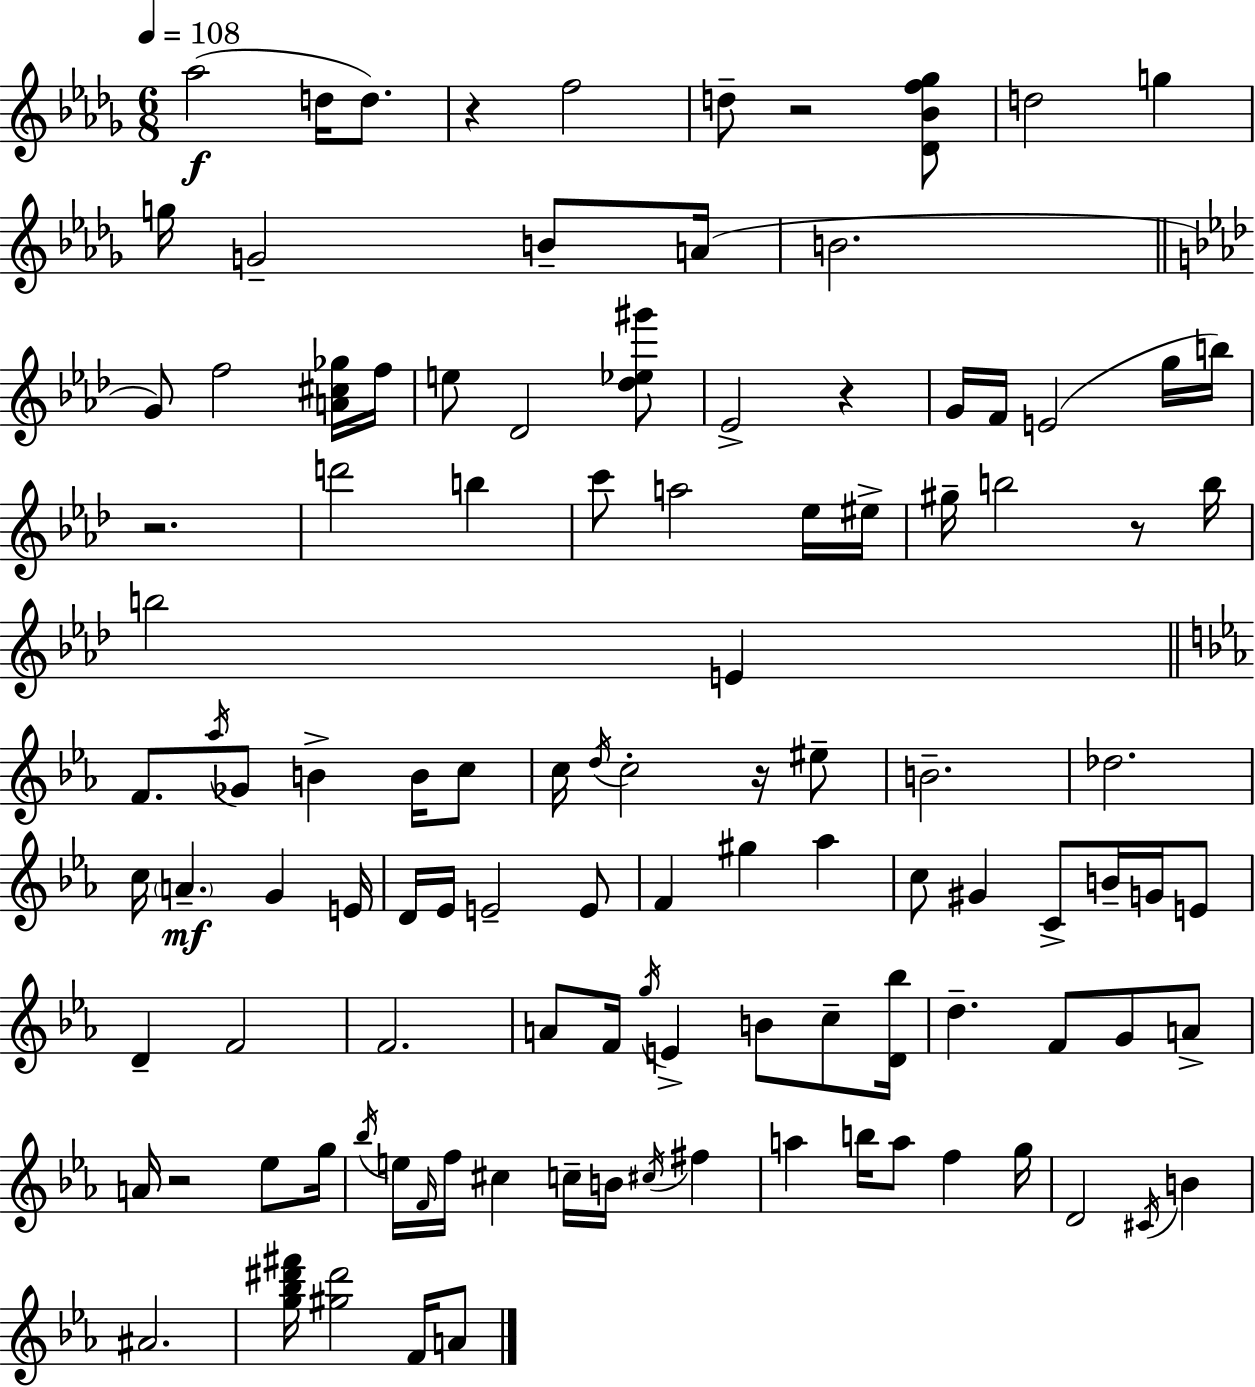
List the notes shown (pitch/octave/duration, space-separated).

Ab5/h D5/s D5/e. R/q F5/h D5/e R/h [Db4,Bb4,F5,Gb5]/e D5/h G5/q G5/s G4/h B4/e A4/s B4/h. G4/e F5/h [A4,C#5,Gb5]/s F5/s E5/e Db4/h [Db5,Eb5,G#6]/e Eb4/h R/q G4/s F4/s E4/h G5/s B5/s R/h. D6/h B5/q C6/e A5/h Eb5/s E#5/s G#5/s B5/h R/e B5/s B5/h E4/q F4/e. {Ab5/s} Gb4/e B4/q B4/s C5/e C5/s {D5/s} C5/h R/s E#5/e B4/h. Db5/h. C5/s A4/q. G4/q E4/s D4/s Eb4/s E4/h E4/e F4/q G#5/q Ab5/q C5/e G#4/q C4/e B4/s G4/s E4/e D4/q F4/h F4/h. A4/e F4/s {G5/s} E4/q B4/e C5/e [D4,Bb5]/s D5/q. F4/e G4/e A4/e A4/s R/h Eb5/e G5/s {Bb5/s} E5/s {F4/s} F5/s C#5/q C5/s B4/s {C#5/s} F#5/q A5/q B5/s A5/e F5/q G5/s D4/h {C#4/s} B4/q A#4/h. [G5,Bb5,D#6,F#6]/s [G#5,D#6]/h F4/s A4/e